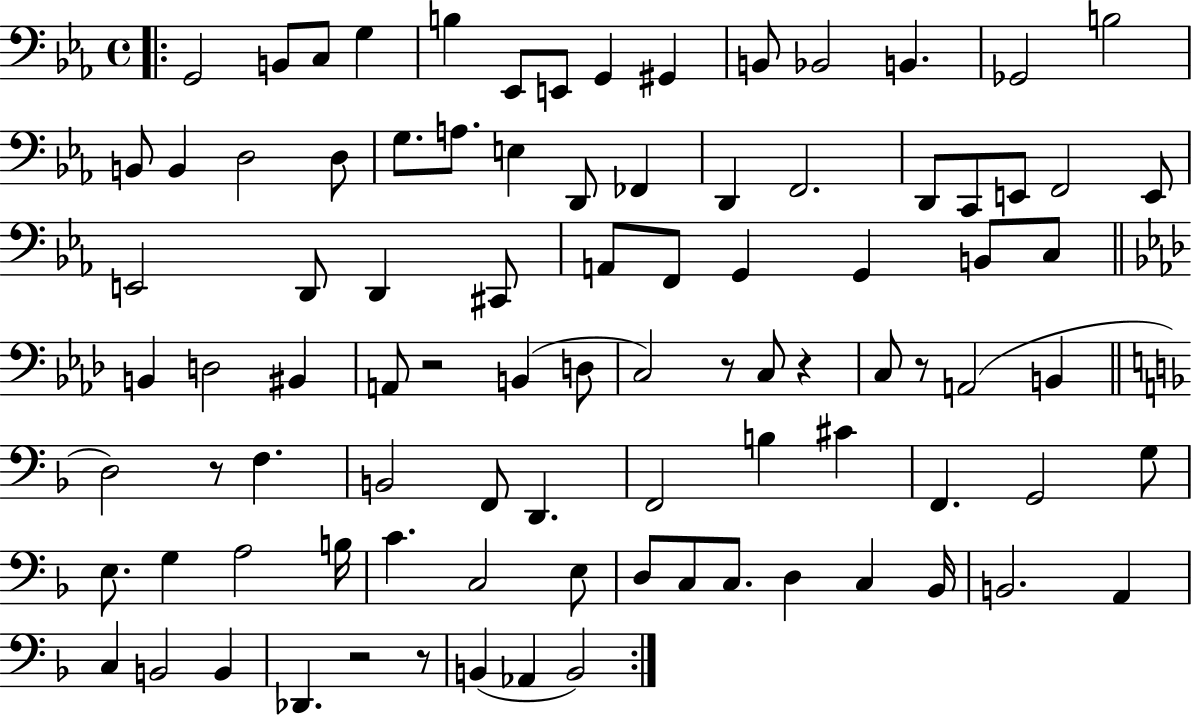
X:1
T:
M:C
L:1/8
K:Eb clef=bass
|: G,,4 =B,, C, G,2 | =B,2 E,, =E,, G,,2 ^G,,2 | =B,, _B,,4 =B,,3 | _G,,4 =B,4 |
=B,, =B,,2 D,4 D, | G,3/2 =A,3/2 =E,2 D,, _F,,2 | D,,2 F,,6 | D,, C,, =E,, F,,4 =E,, |
=E,,4 D,, D,,2 ^C,, | =A,, F,, G,,2 G,,2 =B,, C, ||
K:Fm clef=bass
=B,,2 =D,4 ^B,,2 | =A,, z4 (=B,,2 =D, | C,4) z C, z2 | C, z (=A,,4 =B,,2 ||
K:F clef=bass
D,4) z F,3 | =B,,4 F,, D,,3 | F,,4 =B,2 ^C2 | F,,3 G,,4 G, |
E,3/2 G,2 A,4 =B,/2 | C3 C,4 E, | D, C, C,3/2 D,2 C,2 B,,/2 | =B,,6 A,,2 |
C,2 =B,,4 =B,,2 | _D,,3 z4 z | (=B,,2 _A,,2 =B,,4) :|